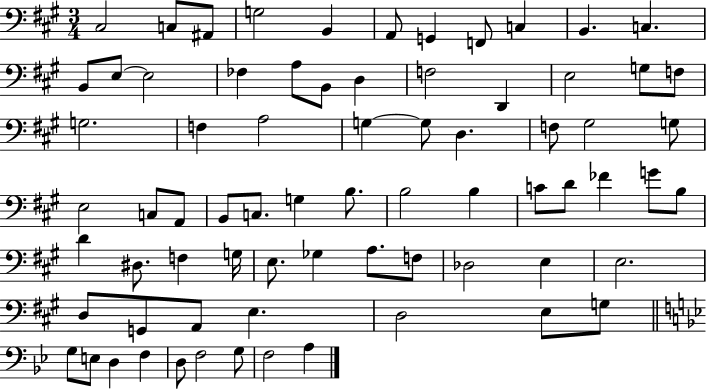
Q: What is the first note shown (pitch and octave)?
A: C#3